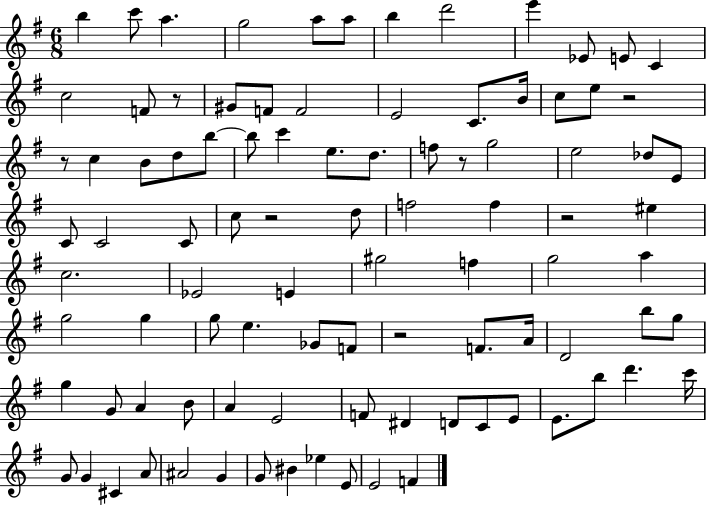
B5/q C6/e A5/q. G5/h A5/e A5/e B5/q D6/h E6/q Eb4/e E4/e C4/q C5/h F4/e R/e G#4/e F4/e F4/h E4/h C4/e. B4/s C5/e E5/e R/h R/e C5/q B4/e D5/e B5/e B5/e C6/q E5/e. D5/e. F5/e R/e G5/h E5/h Db5/e E4/e C4/e C4/h C4/e C5/e R/h D5/e F5/h F5/q R/h E#5/q C5/h. Eb4/h E4/q G#5/h F5/q G5/h A5/q G5/h G5/q G5/e E5/q. Gb4/e F4/e R/h F4/e. A4/s D4/h B5/e G5/e G5/q G4/e A4/q B4/e A4/q E4/h F4/e D#4/q D4/e C4/e E4/e E4/e. B5/e D6/q. C6/s G4/e G4/q C#4/q A4/e A#4/h G4/q G4/e B#4/q Eb5/q E4/e E4/h F4/q